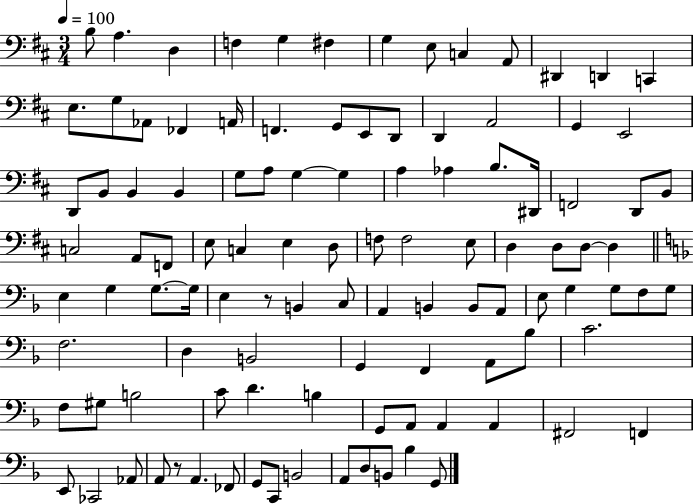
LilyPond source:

{
  \clef bass
  \numericTimeSignature
  \time 3/4
  \key d \major
  \tempo 4 = 100
  b8 a4. d4 | f4 g4 fis4 | g4 e8 c4 a,8 | dis,4 d,4 c,4 | \break e8. g8 aes,8 fes,4 a,16 | f,4. g,8 e,8 d,8 | d,4 a,2 | g,4 e,2 | \break d,8 b,8 b,4 b,4 | g8 a8 g4~ g4 | a4 aes4 b8. dis,16 | f,2 d,8 b,8 | \break c2 a,8 f,8 | e8 c4 e4 d8 | f8 f2 e8 | d4 d8 d8~ d4 | \break \bar "||" \break \key d \minor e4 g4 g8.~ g16 | e4 r8 b,4 c8 | a,4 b,4 b,8 a,8 | e8 g4 g8 f8 g8 | \break f2. | d4 b,2 | g,4 f,4 a,8 bes8 | c'2. | \break f8 gis8 b2 | c'8 d'4. b4 | g,8 a,8 a,4 a,4 | fis,2 f,4 | \break e,8 ces,2 aes,8 | a,8 r8 a,4. fes,8 | g,8 c,8 b,2 | a,8 d8 b,8 bes4 g,8 | \break \bar "|."
}